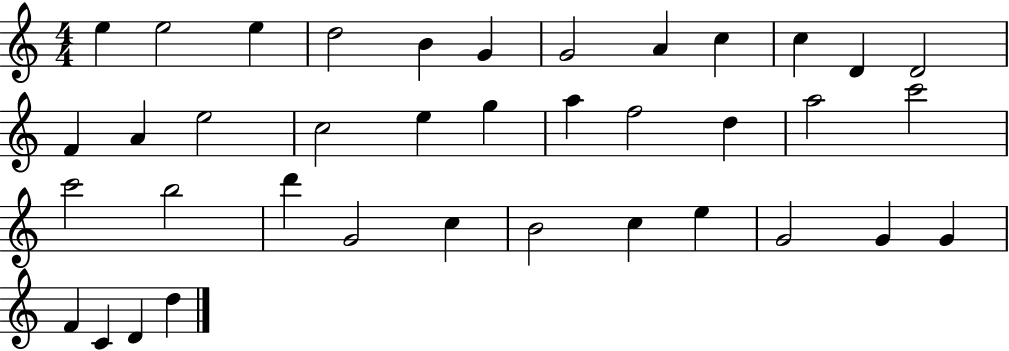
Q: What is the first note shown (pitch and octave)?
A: E5